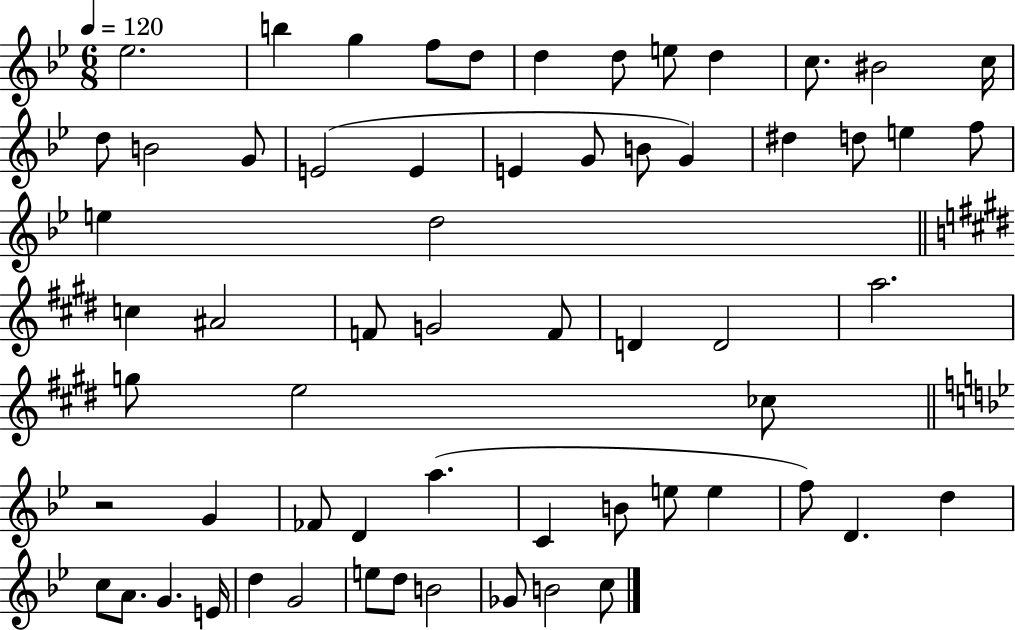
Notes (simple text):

Eb5/h. B5/q G5/q F5/e D5/e D5/q D5/e E5/e D5/q C5/e. B#4/h C5/s D5/e B4/h G4/e E4/h E4/q E4/q G4/e B4/e G4/q D#5/q D5/e E5/q F5/e E5/q D5/h C5/q A#4/h F4/e G4/h F4/e D4/q D4/h A5/h. G5/e E5/h Cb5/e R/h G4/q Fb4/e D4/q A5/q. C4/q B4/e E5/e E5/q F5/e D4/q. D5/q C5/e A4/e. G4/q. E4/s D5/q G4/h E5/e D5/e B4/h Gb4/e B4/h C5/e